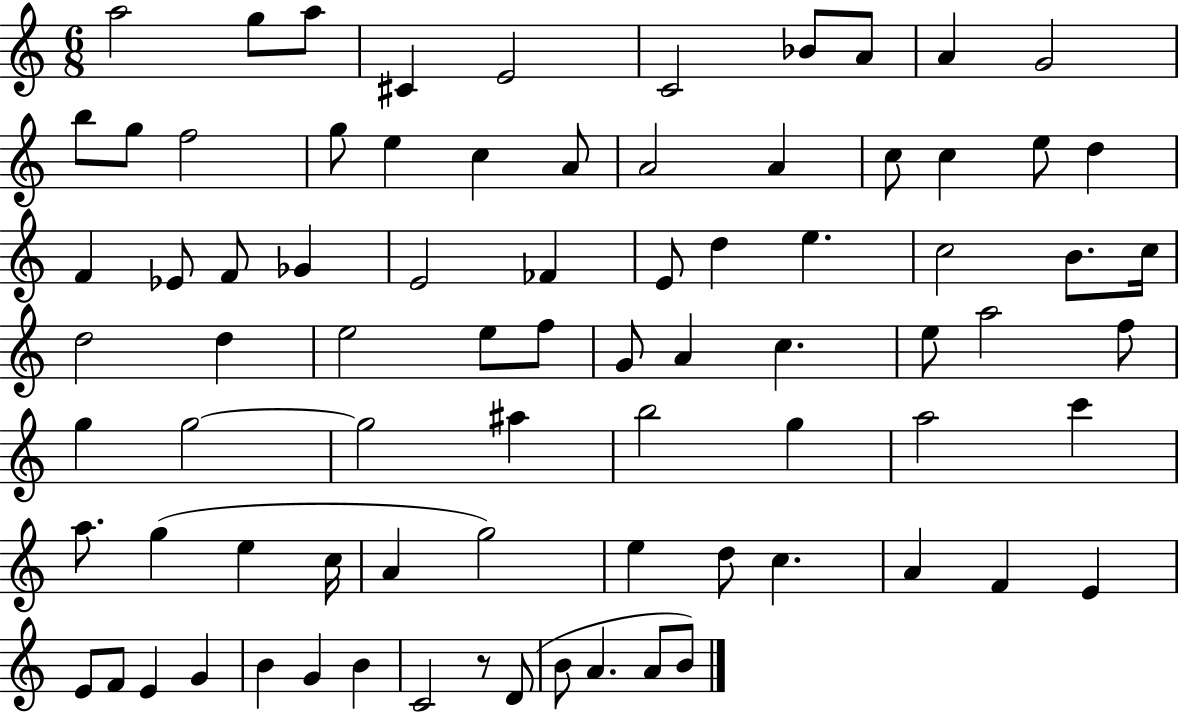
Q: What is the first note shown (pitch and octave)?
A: A5